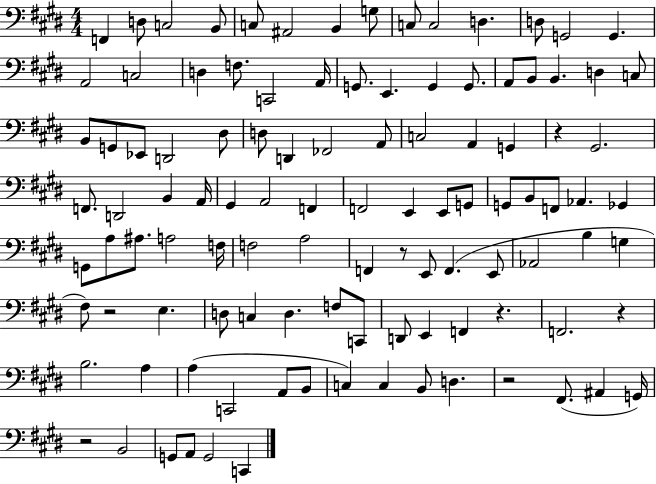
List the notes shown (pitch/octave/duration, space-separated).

F2/q D3/e C3/h B2/e C3/e A#2/h B2/q G3/e C3/e C3/h D3/q. D3/e G2/h G2/q. A2/h C3/h D3/q F3/e. C2/h A2/s G2/e. E2/q. G2/q G2/e. A2/e B2/e B2/q. D3/q C3/e B2/e G2/e Eb2/e D2/h D#3/e D3/e D2/q Fb2/h A2/e C3/h A2/q G2/q R/q G#2/h. F2/e. D2/h B2/q A2/s G#2/q A2/h F2/q F2/h E2/q E2/e G2/e G2/e B2/e F2/e Ab2/q. Gb2/q G2/e A3/e A#3/e. A3/h F3/s F3/h A3/h F2/q R/e E2/e F2/q. E2/e Ab2/h B3/q G3/q F#3/e R/h E3/q. D3/e C3/q D3/q. F3/e C2/e D2/e E2/q F2/q R/q. F2/h. R/q B3/h. A3/q A3/q C2/h A2/e B2/e C3/q C3/q B2/e D3/q. R/h F#2/e. A#2/q G2/s R/h B2/h G2/e A2/e G2/h C2/q